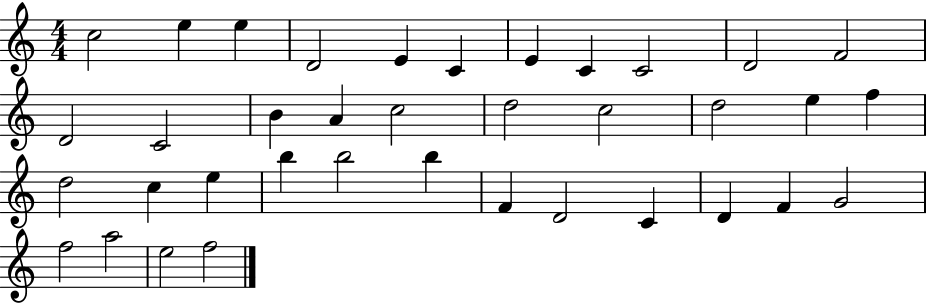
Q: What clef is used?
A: treble